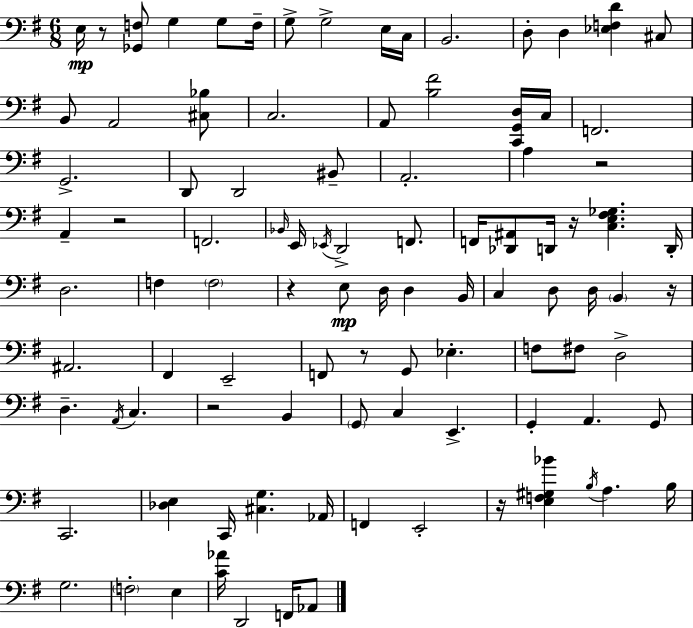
X:1
T:
M:6/8
L:1/8
K:G clef=bass
!mp!E,/2 z [_G,,=F,] =G,2 =G, !tenuto!=F,/2 | !accent!G, !accent!G,4 E,/2 C,/2 | B,,6 | .D, D,2 [_E,=F,D]2 ^C, |
B,, A,,4 [^C,_B,] | C,6 | A,, [B,F]4 [C,,G,,D,]/2 C,/2 | =F,,6 |
!accent!G,,6 | D,, D,,4 !tenuto!^B,, | .A,,6 | A,2 z4 |
!tenuto!A,,2 z4 | =F,,6 | {_B,,/2} E,,/2 {/_E,,/2} !accent!D,,4 =F,,3/2 | =F,,/2 [_D,,^A,,] =D,,/2 z/2 [C,E,^F,_G,]3 .=D,,/2 |
D,6 | =F,2 =F,4 | z2 !mp!E, D,/2 D,2 B,,/2 | C,2 D, D,/2 B,,2 z/2 |
^A,,6 | F,,2 !tenuto!E,,4 | =F,, z G,, ._E,3 | =F, ^F, !accent!D,4 |
!tenuto!D,3 {/A,,/2} C,3 | z4 B,,2 | G,, C,2 !accent!E,,3 | .G,,2 A,,3 G,, |
C,,6 | [_D,E,]2 C,,/2 [^C,G,]3 _A,,/2 | =F,,2 .E,,4 | z/2 [E,=F,^G,_B]2 {/=B,/2} A,3 =B,/2 |
G,6 | .=F,4 E,2 | [C_A]/2 D,,4 =F,,/2 _A,, |]